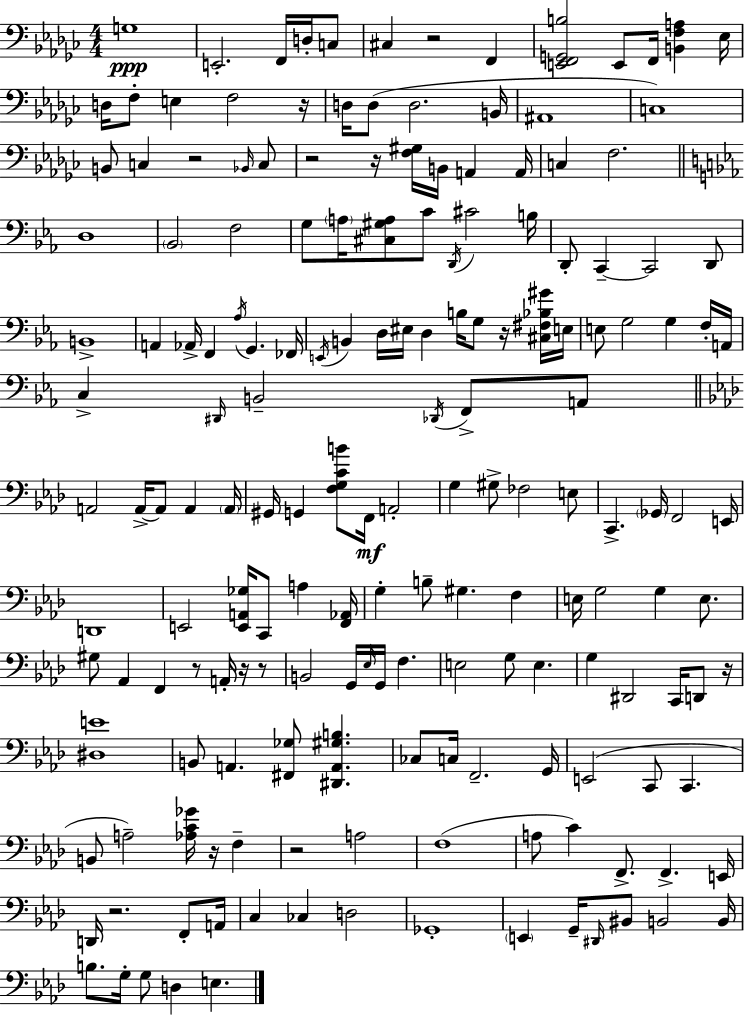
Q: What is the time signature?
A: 4/4